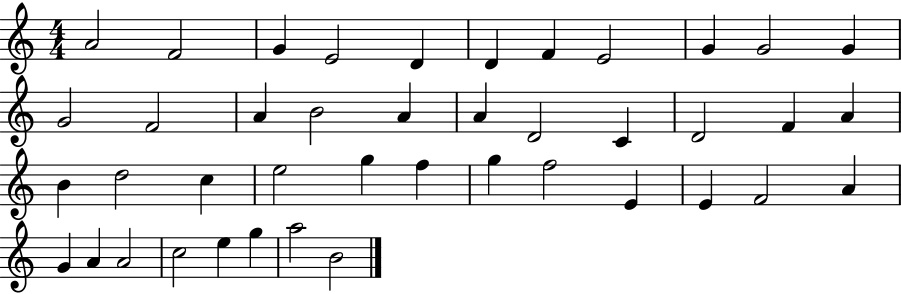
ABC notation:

X:1
T:
M:4/4
L:1/8
K:C
A4 F4 | G2 E4 D2 | D2 F2 E4 | G2 G4 G2 |
G4 F4 | A2 B4 A2 | A2 D4 C2 | D4 F2 A2 |
B2 d4 c2 | e4 g2 f2 | g2 f4 E2 | E2 F4 A2 |
G2 A2 A4 | c4 e2 g2 | a4 B4 |]